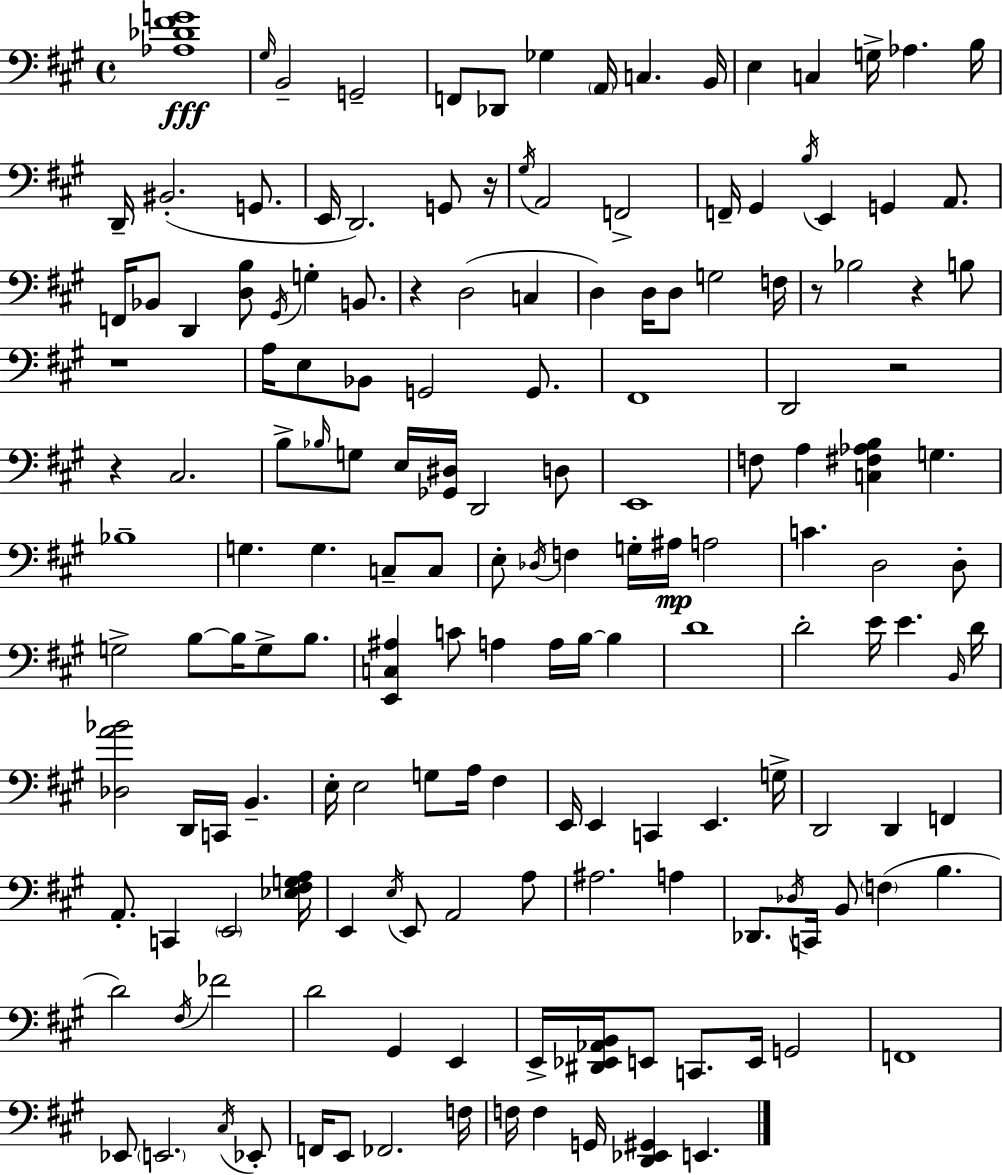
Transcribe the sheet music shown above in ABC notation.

X:1
T:
M:C
L:1/8
K:A clef=bass
!fff![_A,_DF=G]8 | {G,/2} !tenuto!B,,4 !tenuto!=G,,4 | =F,, _D,, _G,2 A,,/2 =C,3 B,,/2 | E,2 =C,2 !accent!=G,/2 _A,3 B,/2 |
!tenuto!D,,/2 (.^B,,6 =G,,3/2 | E,,/2 D,,6) =G,, z/2 | {/G,/2} A,,4 !accent!=F,,4 | !tenuto!=F,,/2 G,,2 {/B,/2} E,,2 =G,,2 A,,3/2 |
=F,,/2 _B,, D,,2 [D,=B,] {/G,,/2} .=G,2 =B,,3/2 | z2 (D,4 =C,2 | D,2) D,/2 D, =G,4 =F,/2 | z _B,4 z2 =B, |
z8 | A,/2 E, _B,, =G,,4 =G,,3/2 | F,,8 | D,,4 z4 |
z2 C,6 | !accent!B, {_B,/2} =G, E,/2 [_G,,^D,]/2 =D,,4 =D, | E,,8 | =F, A,2 [=C,^F,_A,B,]2 =G,3 |
!tenuto!_B,8 | =G,3 =G,3 !tenuto!=C, =C, | .E, {/_D,/2} =F,2 .=G,/2 !mp!^A,/2 =A,4 | =C3 D,4 .D, |
!accent!=G,4 B,- B,/2 !accent!=G, B,3/2 | [E,,=C,^A,]2 =C =A,2 =A,/2 B,/2- B,2 | D8 | .D4 E/2 E3 {B,,/2} D/2 |
[_D,A_B]4 =D,,/2 =C,,/2 !tenuto!=B,,3 | .E,/2 E,4 =G, A,/2 F,2 | E,,/2 E,,2 =C,,2 E,,3 !accent!=G,/2 | D,,4 D,,2 =F,,2 |
.A,,3/2 =C,,2 E,,4 [_E,F,=G,A,]/2 | E,,2 {/E,/2} E,, A,,4 A, | ^A,6 =A,2 | _D,,3/2 {/_D,/2} =C,,/2 B,, (=F,2 B,3 |
D4) {/F,/2} _F4 | D4 G,,2 E,,2 | !accent!E,,/2 [^D,,_E,,_A,,B,,]/2 =E,, =C,,3/2 =E,,/2 =G,,4 | =F,,8 |
_E,, =E,,6 {/C,/2} ._E,, | =F,,/2 E,, _F,,6 =F,/2 | =F,/2 =F,2 =G,,/2 [D,,_E,,^G,,]2 =E,,3 |]